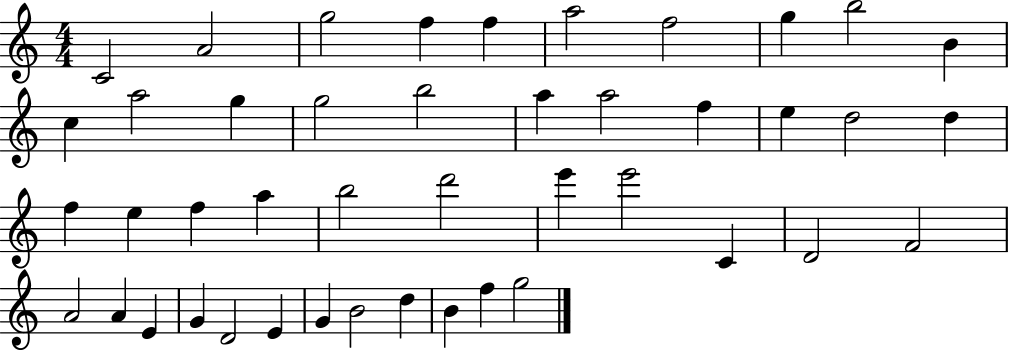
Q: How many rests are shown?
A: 0